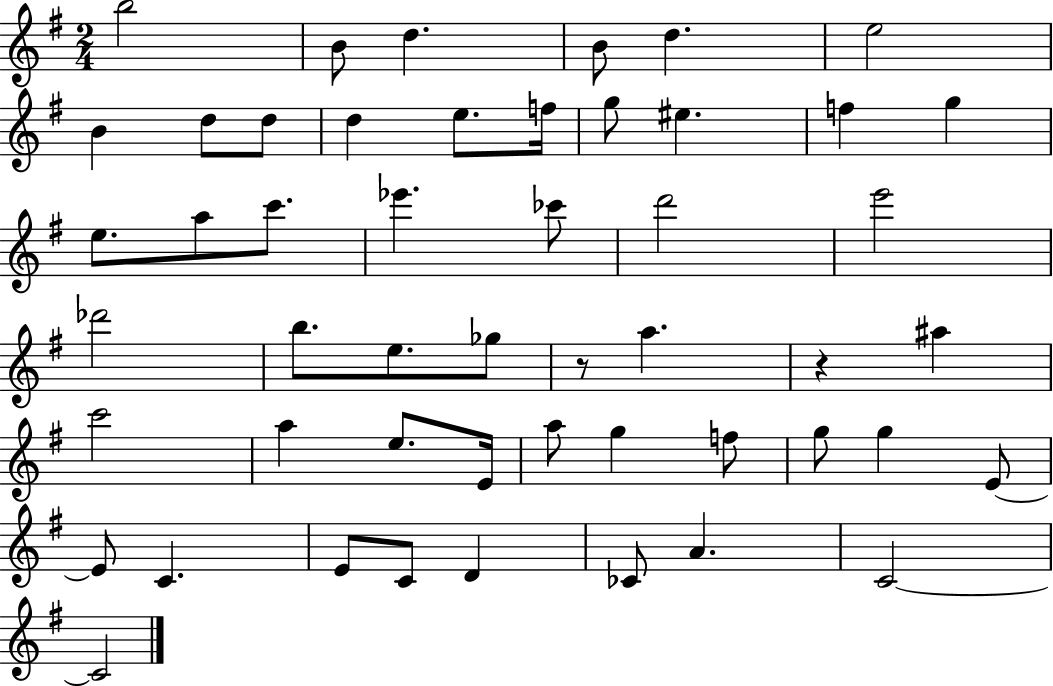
B5/h B4/e D5/q. B4/e D5/q. E5/h B4/q D5/e D5/e D5/q E5/e. F5/s G5/e E#5/q. F5/q G5/q E5/e. A5/e C6/e. Eb6/q. Cb6/e D6/h E6/h Db6/h B5/e. E5/e. Gb5/e R/e A5/q. R/q A#5/q C6/h A5/q E5/e. E4/s A5/e G5/q F5/e G5/e G5/q E4/e E4/e C4/q. E4/e C4/e D4/q Cb4/e A4/q. C4/h C4/h